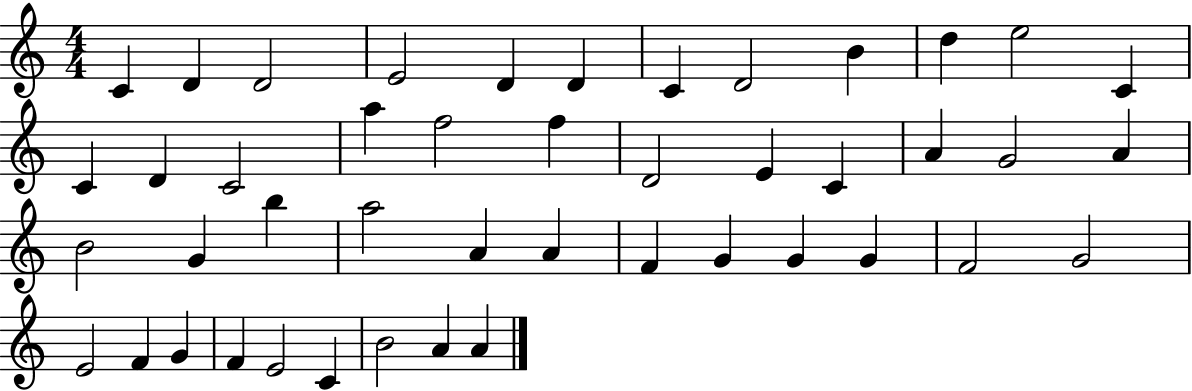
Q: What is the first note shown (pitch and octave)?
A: C4